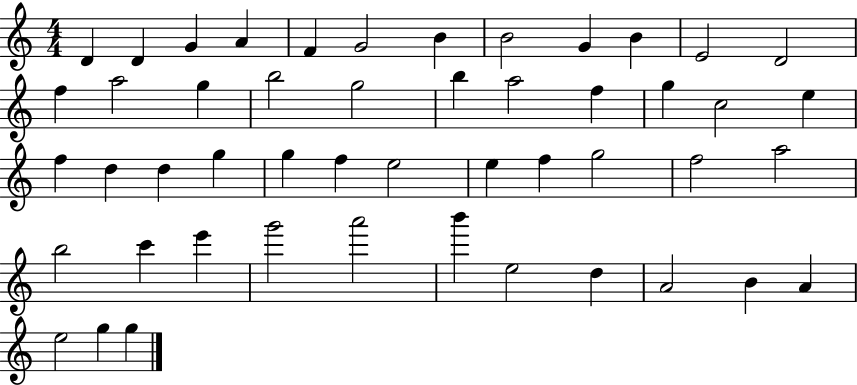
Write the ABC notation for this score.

X:1
T:
M:4/4
L:1/8
K:C
D2 D2 G2 A2 | F2 G4 B2 | B4 G2 B2 | E4 D4 |
f2 a4 g2 | b4 g4 | b2 a4 f2 | g2 c4 e2 |
f2 d2 d2 g2 | g2 f2 e4 | e2 f2 g4 | f4 a4 |
b4 c'2 e'2 | g'4 a'4 | b'2 e4 d2 | A4 B2 A2 |
e4 g2 g2 |]